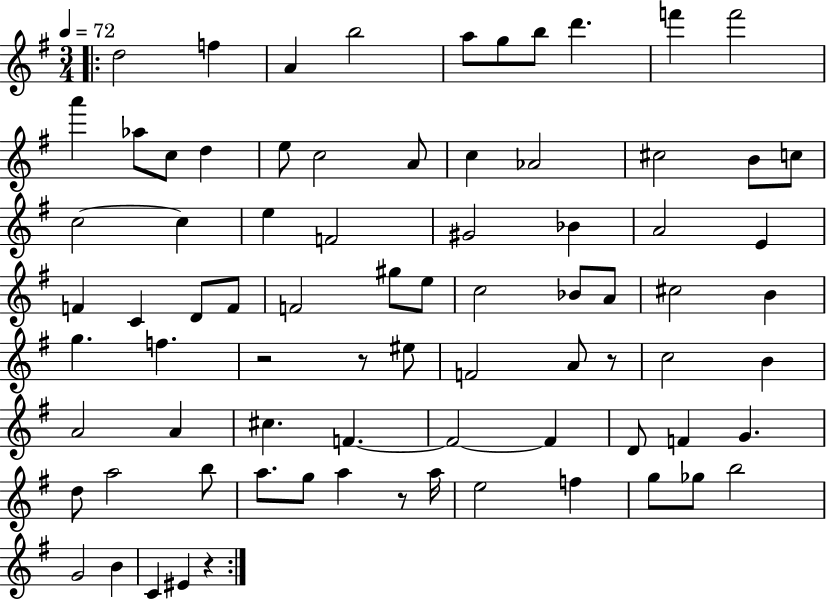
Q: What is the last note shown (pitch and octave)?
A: E#4